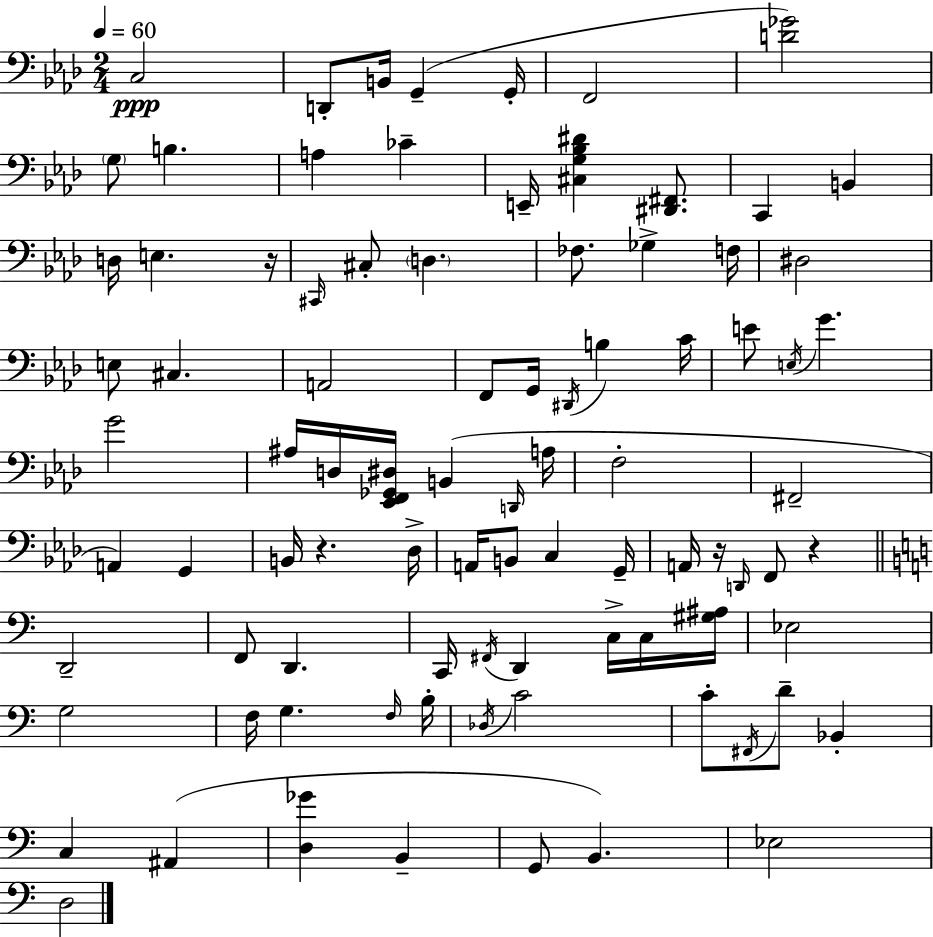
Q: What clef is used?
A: bass